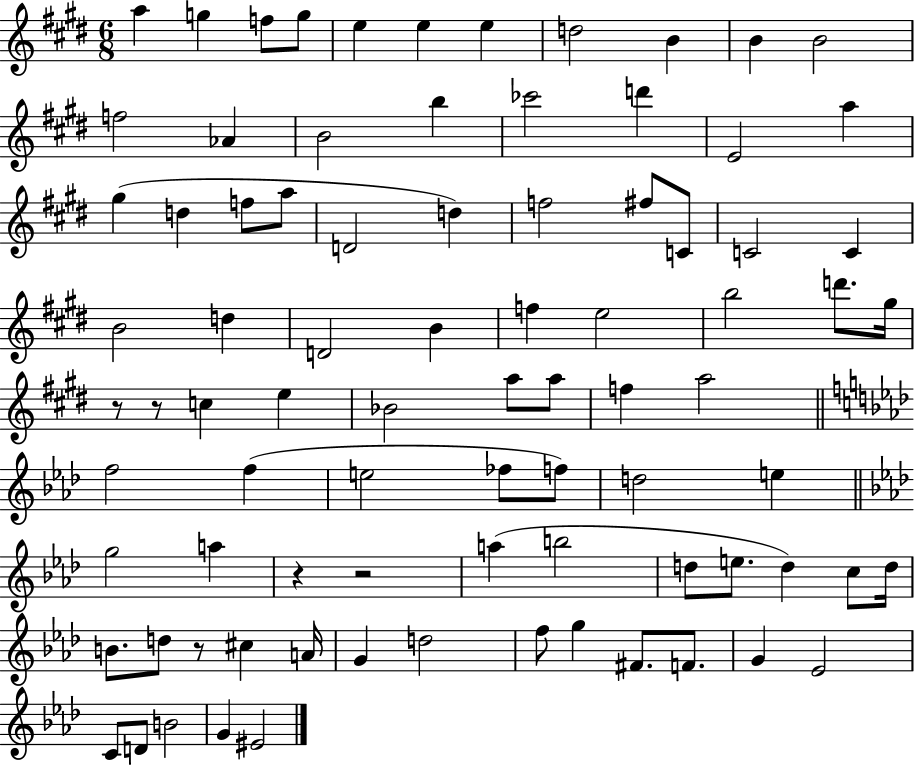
X:1
T:
M:6/8
L:1/8
K:E
a2 =g2 =f =g | e2 e2 e2 | =d4 B2 | B2 B4 |
=f4 _A2 | B4 b2 | _c'4 =d'2 | E4 a2 |
(g2 =d2 =f a | =D4 =d2) | =f4 ^f =C | =C4 =C2 |
B4 =d2 | =D4 B2 | =f2 e4 | b4 =d'3/2 g/2 |
z z =c2 e2 | _B4 a a | =f2 a4 ||
K:Ab
f4 (f2 | =e4 _f =f) | =d4 =e2 ||
K:Fm
g4 =a2 | z2 z4 | (=a2 =b4 | =d =e3/2 =d2) c =d/2 |
=B3/2 =d z ^c2 =A/2 | G2 =d4 | f g2 ^F3/2 =F3/2 | G2 E4 |
C =D =B4 | G2 ^E4 |]